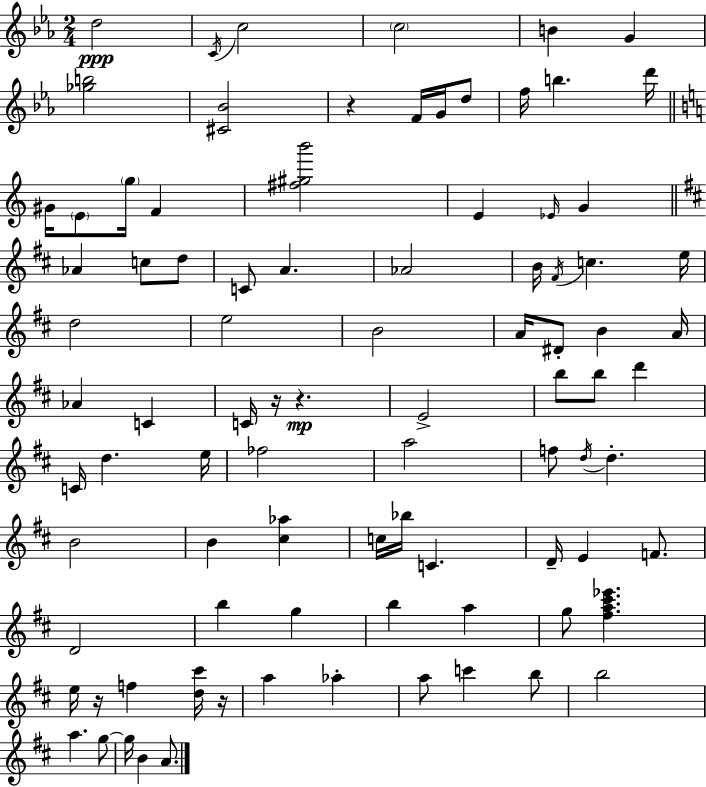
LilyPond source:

{
  \clef treble
  \numericTimeSignature
  \time 2/4
  \key c \minor
  d''2\ppp | \acciaccatura { c'16 } c''2 | \parenthesize c''2 | b'4 g'4 | \break <ges'' b''>2 | <cis' bes'>2 | r4 f'16 g'16 d''8 | f''16 b''4. d'''16 | \break \bar "||" \break \key c \major gis'16 \parenthesize e'8 \parenthesize g''16 f'4 | <fis'' gis'' b'''>2 | e'4 \grace { ees'16 } g'4 | \bar "||" \break \key d \major aes'4 c''8 d''8 | c'8 a'4. | aes'2 | b'16 \acciaccatura { fis'16 } c''4. e''16 | \break d''2 | e''2 | b'2 | a'16 dis'8-. b'4 a'16 | \break aes'4 c'4 | c'16 r16 r4.\mp | e'2-> | b''8 b''8 d'''4 | \break c'16 d''4. e''16 | fes''2 | a''2 | f''8 \acciaccatura { d''16 } d''4.-. | \break b'2 | b'4 <cis'' aes''>4 | c''16 bes''16 c'4. | d'16-- e'4 f'8. | \break d'2 | b''4 g''4 | b''4 a''4 | g''8 <fis'' a'' cis''' ees'''>4. | \break e''16 r16 f''4 <d'' cis'''>16 r16 | a''4 aes''4-. | a''8 c'''4 b''8 | b''2 | \break a''4. g''8~ | g''16 b'4 a'8. | \bar "|."
}